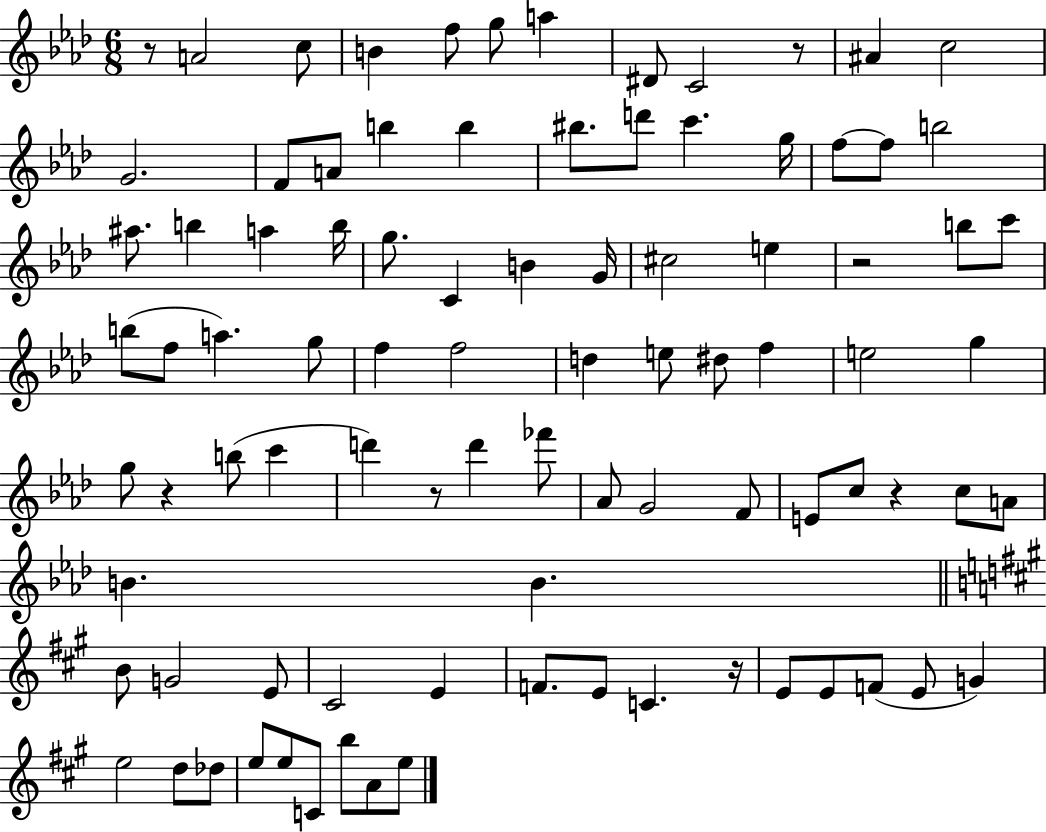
X:1
T:
M:6/8
L:1/8
K:Ab
z =A4 c | =B2 f g =a2 | ^D C4 z | ^A2 c4 |
G6 | F =A =b2 =b2 | ^b3/2 =d' c'3 g/2 | f- f =b4 |
^a3/2 =b2 =a2 =b/2 | g3/2 C2 =B2 G/2 | ^c4 =e2 | z4 =b c' |
(=b f =a3) g | f2 f4 | =d2 =e ^d f2 | =e4 g2 |
g z2 (=b c'2 | =d'2) z =d'2 _f' | A G4 F | =E c z2 c =A |
=B3 =B3 ||
K:A
B =G4 E | C4 E2 | =F3/2 E =C3 z/2 | E E (=F E =G2) |
e4 d _d | e e =C b A e |]